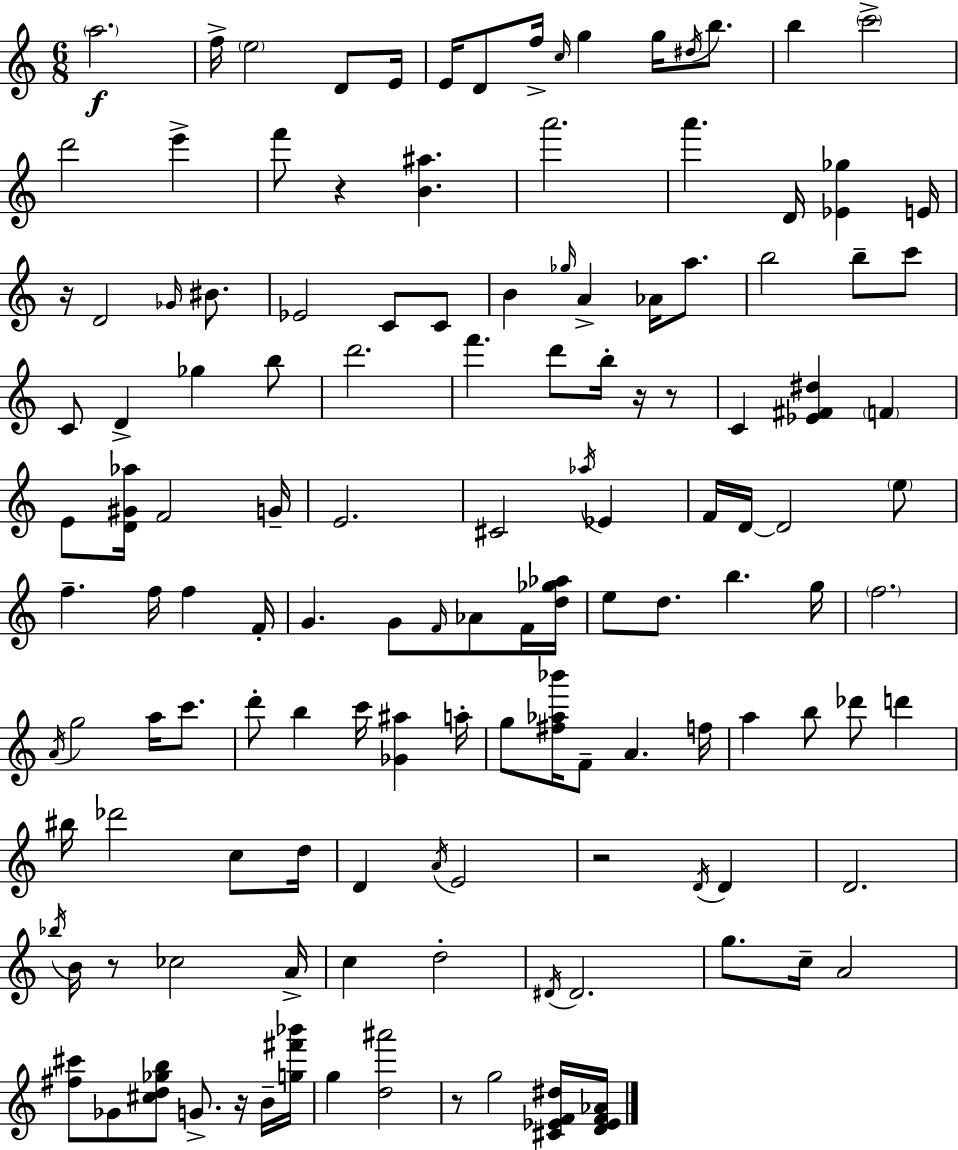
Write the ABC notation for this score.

X:1
T:
M:6/8
L:1/8
K:Am
!f!a6 | !accent!f/2 e4 D E/2 | E/2 D !accent!f/2 {c/2} g2 g/2 {/^d/2} b3/2 | b2 !accent!c'4 |
d'4 !accent!e'2 | f' z2 [B^a]3 | a'6 | a'3 D/2 [_E_g]2 =E/2 |
z/2 D4 {_G/2} ^B3/2 | _E4 C C | B2 {_g/2} !accent!A2 _A/2 =a3/2 | b4 !tenuto!b c' |
C !accent!D2 _g2 b | d'6 | f'3 d' .b/2 z/2 z | C2 [_E^F^d]2 =F2 |
E [D^G_a]/2 F4 !tenuto!=G/2 | E6 | ^C4 {/_a/2} _E2 | F/2 D/2- D4 e |
!tenuto!f3 f/2 f2 .F/2 | G3 G {F/2} _A F/2 [d_g_a]/2 | e d3/2 b3 g/2 | f6 |
{/A/2} g4 a/2 c'3/2 | .d' b2 c'/2 [_G^a]2 .=a/2 | g [^f_a_b']/2 !tenuto!=F =A3 =f/2 | a2 b _d' =d'2 |
^b/2 _d'4 c =d/2 | D2 {/A/2} E4 | z4 {/D/2} D2 | D6 |
{/_b/2} =B/2 z _c4 !accent!A/2 | c2 .d4 | {/^D/2} ^D6 | g3/2 !tenuto!c/2 A4 |
[^f^c'] _G [^cd_gb] !accent!=G3/2 z/2 !tenuto!B/2 [=g^f'_b']/2 | g2 [d^a']4 | z g4 [^C_EF^d]/2 [=D_EF_A]/2 |]